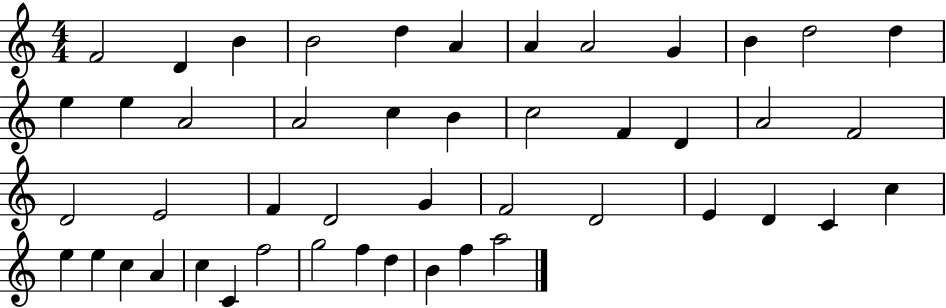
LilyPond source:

{
  \clef treble
  \numericTimeSignature
  \time 4/4
  \key c \major
  f'2 d'4 b'4 | b'2 d''4 a'4 | a'4 a'2 g'4 | b'4 d''2 d''4 | \break e''4 e''4 a'2 | a'2 c''4 b'4 | c''2 f'4 d'4 | a'2 f'2 | \break d'2 e'2 | f'4 d'2 g'4 | f'2 d'2 | e'4 d'4 c'4 c''4 | \break e''4 e''4 c''4 a'4 | c''4 c'4 f''2 | g''2 f''4 d''4 | b'4 f''4 a''2 | \break \bar "|."
}